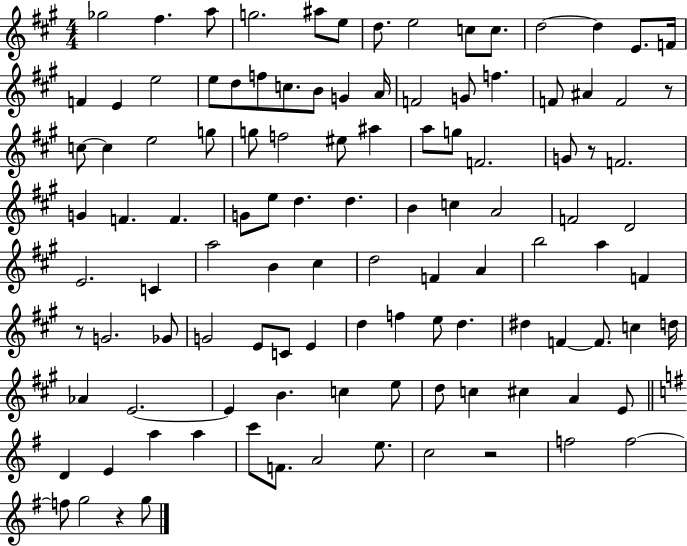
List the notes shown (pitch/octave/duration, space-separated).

Gb5/h F#5/q. A5/e G5/h. A#5/e E5/e D5/e. E5/h C5/e C5/e. D5/h D5/q E4/e. F4/s F4/q E4/q E5/h E5/e D5/e F5/e C5/e. B4/e G4/q A4/s F4/h G4/e F5/q. F4/e A#4/q F4/h R/e C5/e C5/q E5/h G5/e G5/e F5/h E#5/e A#5/q A5/e G5/e F4/h. G4/e R/e F4/h. G4/q F4/q. F4/q. G4/e E5/e D5/q. D5/q. B4/q C5/q A4/h F4/h D4/h E4/h. C4/q A5/h B4/q C#5/q D5/h F4/q A4/q B5/h A5/q F4/q R/e G4/h. Gb4/e G4/h E4/e C4/e E4/q D5/q F5/q E5/e D5/q. D#5/q F4/q F4/e. C5/q D5/s Ab4/q E4/h. E4/q B4/q. C5/q E5/e D5/e C5/q C#5/q A4/q E4/e D4/q E4/q A5/q A5/q C6/e F4/e. A4/h E5/e. C5/h R/h F5/h F5/h F5/e G5/h R/q G5/e